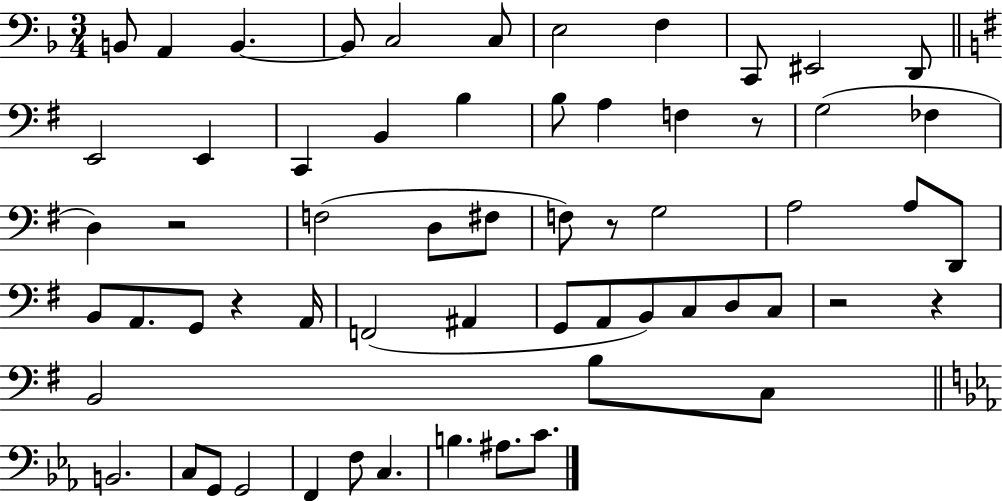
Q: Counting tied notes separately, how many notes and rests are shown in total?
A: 61